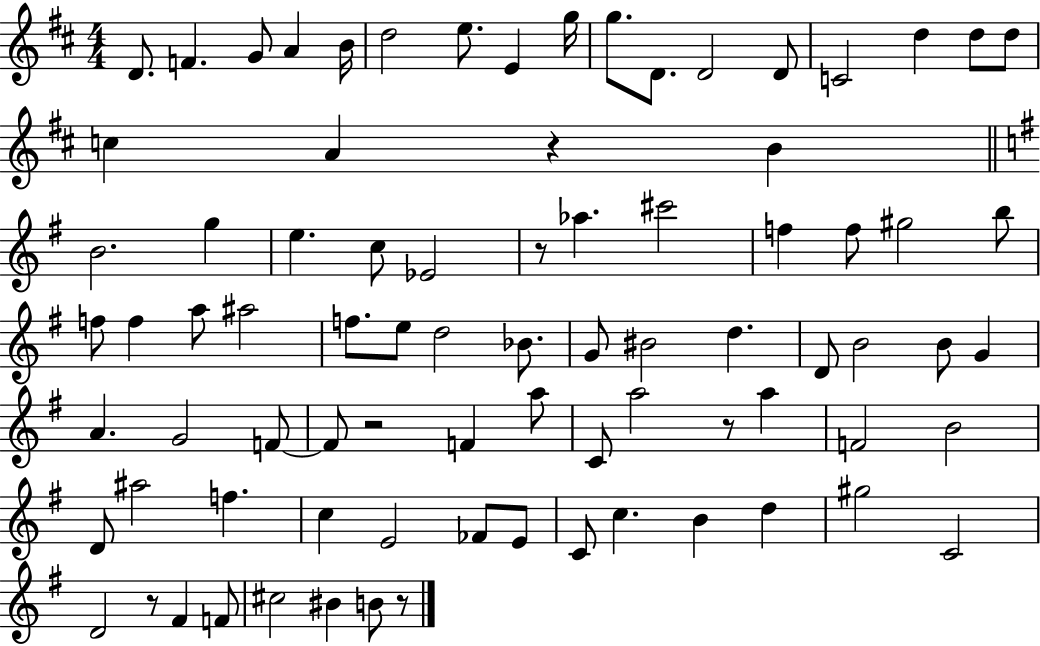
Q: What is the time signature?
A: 4/4